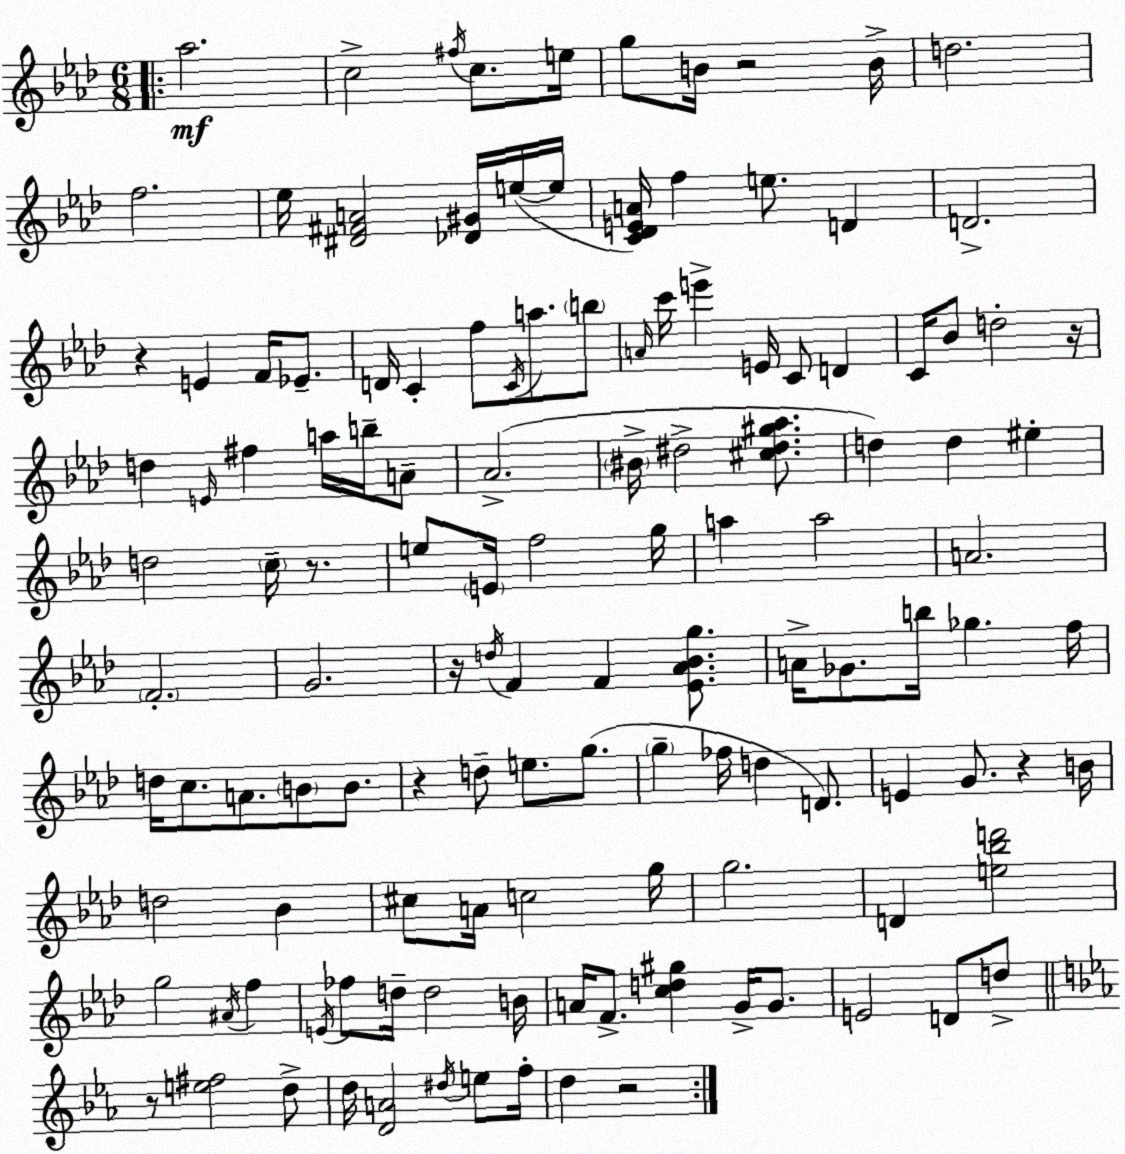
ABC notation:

X:1
T:
M:6/8
L:1/8
K:Ab
|: !mf!a6 | !accent!c4 {/^f/2} c3/2 =e/2 | g =B/2 z4 !accent!=B/2 | =d6 |
f6 | e/2 [^D^F=A]4 [_D^G]/2 (=e/2- =e/2 | [CD=E=A]/2) f2 =e3/2 =D2 | !accent!=D6 |
z2 =E2 F/2 !tenuto!_E3/2 | =D/2 .C2 f {/C/2} =a3/2 =b | {=A/2} c'/2 !accent!=e'2 =E/2 C =D2 | C/2 B .=d4 z/2 |
=d2 {=E/2} ^f2 =a/2 !tenuto!=b/2 !tenuto!=A | (!accent!A6 | !accent!^B/2 !accent!^d4 [^c^d^ga]3/2 | =d2) =d2 .^e2 |
=d4 !tenuto!c/2 z3/2 | =e =E/2 f4 g/2 | =a2 =a4 | =A6 |
.F6 | G6 | z/2 {/=d/2} F2 F2 [EABg]3/2 | !accent!=A/2 _G3/2 =b/2 _g3 f/2 |
=d/2 c3/2 =A3/2 =B =B3/2 | z2 !tenuto!=d =e3/2 (g3/2 | !tenuto!g2 _f/2 =d2 =D3/2) | =E2 G3/2 z2 =B/2 |
=d4 B2 | ^c =A/2 =c4 g/2 | g6 | =D2 [=eb=d']4 |
g4 {/^A/2} f2 | {/=E/2} _f !tenuto!=d/2 =d4 =B/2 | =A/2 !accent!F3/2 [c=d^g]2 !accent!=G/2 =G3/2 | =E4 =D !accent!=d ||
K:Eb
z [=e^f]4 !accent!d | d/2 [D=A]4 {/^d/2} =e .f/2 | d2 z4 :|